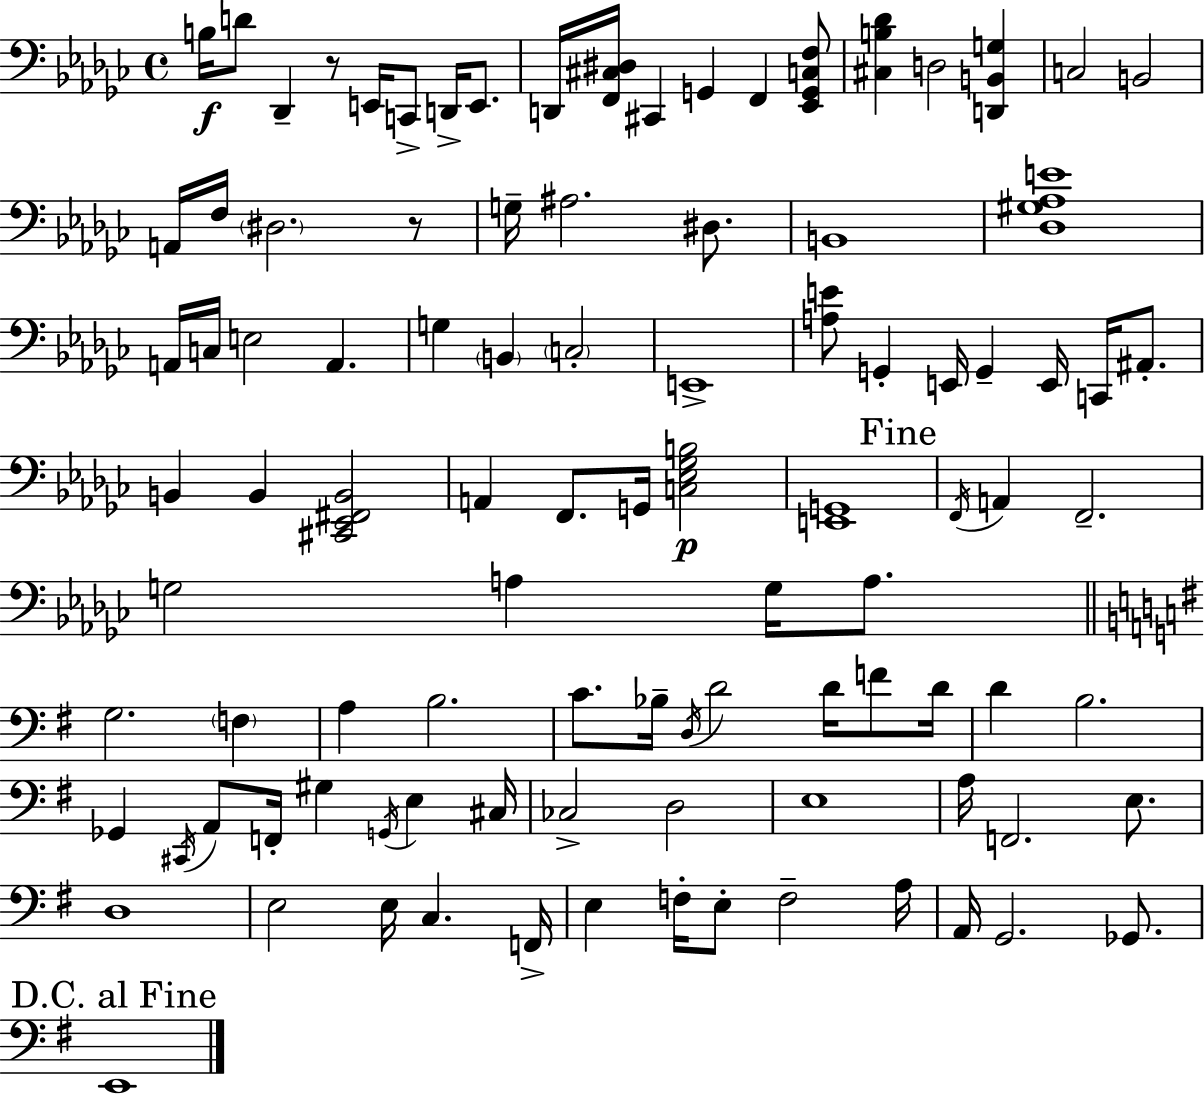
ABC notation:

X:1
T:
M:C
L:1/8
K:Ebm clef=bass
!f!=B,/2 =D !tenuto!_D,,2 z =E,,/2 !accent!=C,, !accent!=D,,/2 =E,,3/2 | =D,,/2 [F,,^C,^D,]/2 ^C,,2 =G,,2 F,,2 [E,,=G,,=C,F,] | [^C,=B,D]2 =D,4 [=D,,=B,,=G,]2 | =C,4 =B,,4 |
=A,,/2 F,/2 ^D,6 z | !tenuto!=G,/2 ^A,6 ^D,3/2 | =B,,8 | [D,^G,A,=E]8 |
=A,,/2 =C,/2 =E,4 =A,,3 | =G,2 =B,,2 .=C,4 | !accent!=E,,8 | [=A,=E] .=G,,2 =E,,/2 !tenuto!=G,,2 =E,,/2 =C,,/2 .^A,,3/2 |
=B,,2 =B,,2 [^C,,E,,^F,,=B,,]4 | =A,,2 F,,3/2 =G,,/2 !p![=C,E,_G,=B,]4 | [=E,,=G,,]8 "^Fine"| {/F,,/2} =A,,2 !tenuto!F,,6 |
=G,4 =A,2 =G,/2 =A,3/2 ||
K:G clef=bass
G,6 =F,2 | A,2 B,6 | C3/2 !tenuto!_B,/2 {/D,/2} D4 D/2 =F D/2 | D2 B,6 |
_G,,2 {/^C,,/2} A,, .=F,,/2 ^G,2 {/=G,,/2} E,2 ^C,/2 | !accent!_C,4 D,4 | E,8 | A,/2 =F,,6 E,3/2 |
D,8 | E,4 E,/2 C,3 !accent!=F,,/2 | E,2 .=F,/2 .E, !tenuto!=F,4 A,/2 | A,,/2 G,,6 _G,,3/2 |
E,,8 "^D.C. al Fine"|]